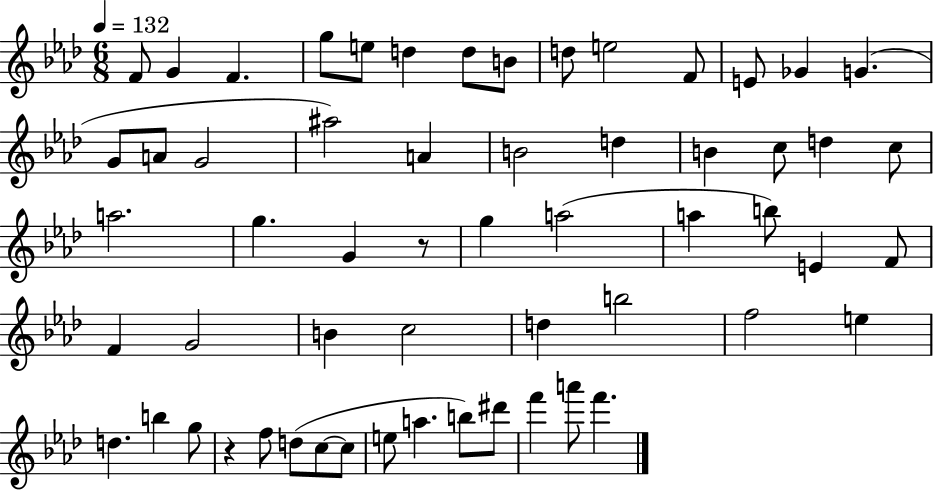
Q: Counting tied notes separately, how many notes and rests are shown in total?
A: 58